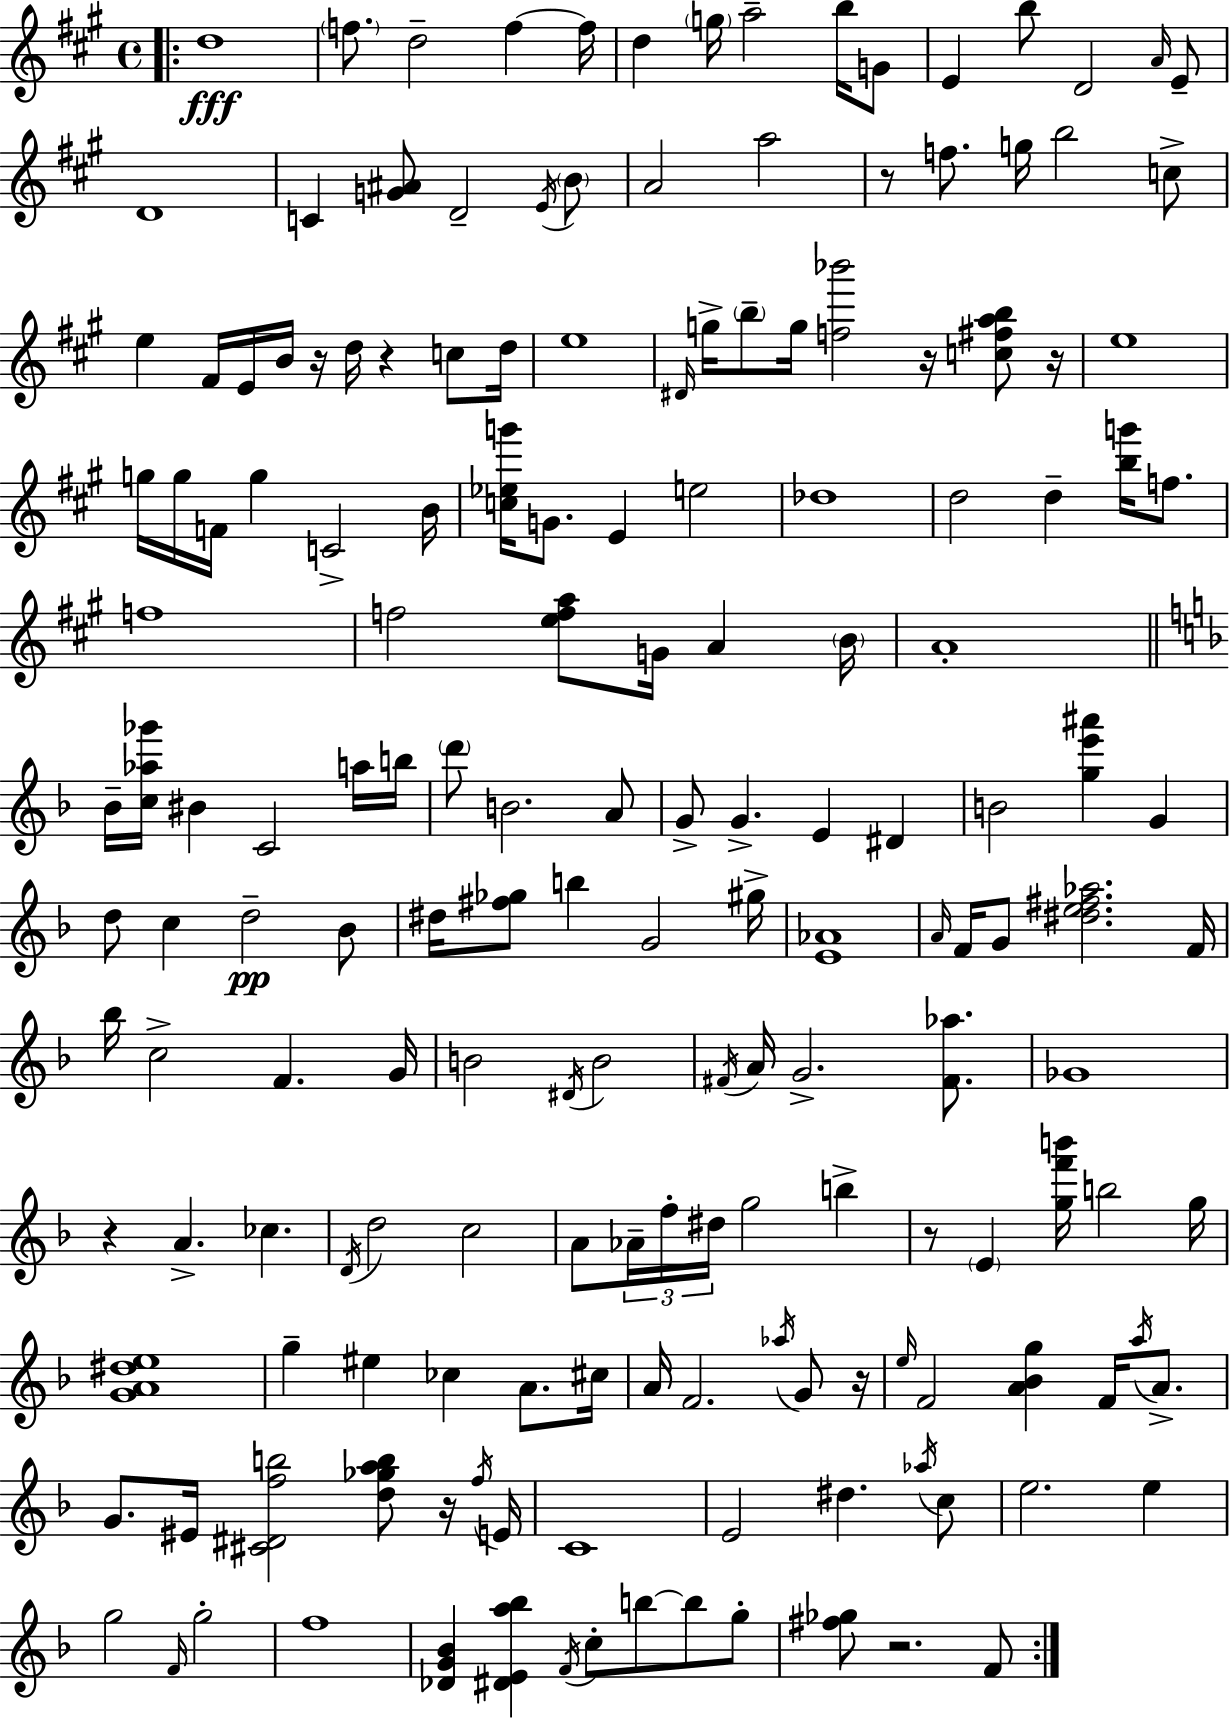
X:1
T:
M:C
L:1/8
K:A
|: !fff!d8 | =f3/2 !tenuto!d4 =f2- =f/2 | d2 =g/2 !tenuto!a4 b/2 =G | E2 b D4 {A/2} !tenuto!E |
D8 | =C2 [=G^A] !tenuto!D4 {/E/2} B | A4 a4 | z =f3/2 =g/2 b4 !accent!=c |
e2 F/2 E/2 B/2 z/2 d/2 z2 =c d/2 | e8 | {^D/2} !accent!=g/2 !tenuto!b =g/2 [=f_b']4 z/2 [=c^fa=b] z/2 | e8 |
=g/2 =g/2 =F/2 =g2 !accent!=C4 B/2 | [=c_e=g']/2 =G3/2 =E2 =e4 | _d8 | d4 !tenuto!d2 [b=g']/2 =f3/2 |
=f8 | =f4 [e=fa] =G/2 A2 B/2 | .A8 ||
K:F
!tenuto!B/2 [c_a_g']/2 ^B2 C4 =a/2 =b/2 | d' =B6 A | !accent!G !accent!G3 E2 ^D2 | =B4 [ge'^a']2 G2 |
d c2 !pp!!tenuto!d4 B | ^d/2 [^f_g] =b2 =G4 !accent!^g/2 | [E_A]8 | {A/2} F/2 G [^de^f_a]6 =F/2 |
b/2 !accent!c4 F3 G/2 | =B4 {/^D/2} =B4 | {/^F/2} A/2 !accent!G6 [^F_a]3/2 | _G8 |
z2 !accent!A3 _c3 | {/D/2} d4 c4 | A (3!tenuto!_A/2 .f/2 ^d/2 g4 !accent!=b2 | z E2 [gf'=b']/2 =b4 g/2 |
[GA^de]8 | !tenuto!g2 ^e2 _c2 A3/2 ^c/2 | A/2 F6 {/_a/2} G z/2 | {e/2} F4 [ABg]2 F/2 {/a/2} !accent!A3/2 |
G3/2 ^E/2 [^C^Df=b]4 [=d_ga=b] z/2 {/f/2} =E/2 | C8 | E4 ^d3 {/_a/2} c | e6 e2 |
g4 {F/2} .g4 | f8 | [_DGB]2 [^DEab]2 {/F/2} .c =b- =b .g | [^f_g] z6 =F :|